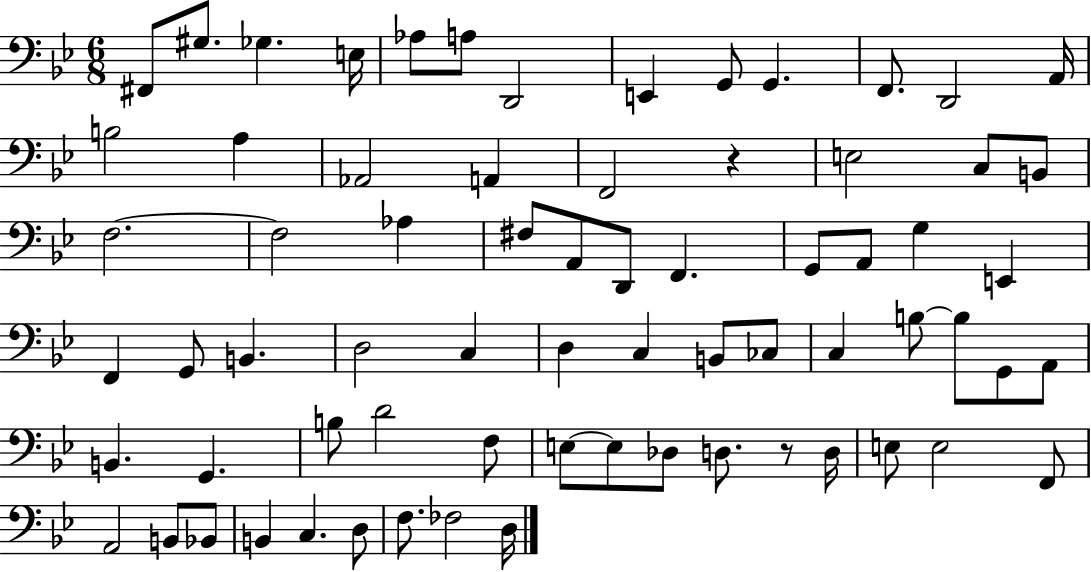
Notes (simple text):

F#2/e G#3/e. Gb3/q. E3/s Ab3/e A3/e D2/h E2/q G2/e G2/q. F2/e. D2/h A2/s B3/h A3/q Ab2/h A2/q F2/h R/q E3/h C3/e B2/e F3/h. F3/h Ab3/q F#3/e A2/e D2/e F2/q. G2/e A2/e G3/q E2/q F2/q G2/e B2/q. D3/h C3/q D3/q C3/q B2/e Cb3/e C3/q B3/e B3/e G2/e A2/e B2/q. G2/q. B3/e D4/h F3/e E3/e E3/e Db3/e D3/e. R/e D3/s E3/e E3/h F2/e A2/h B2/e Bb2/e B2/q C3/q. D3/e F3/e. Fb3/h D3/s